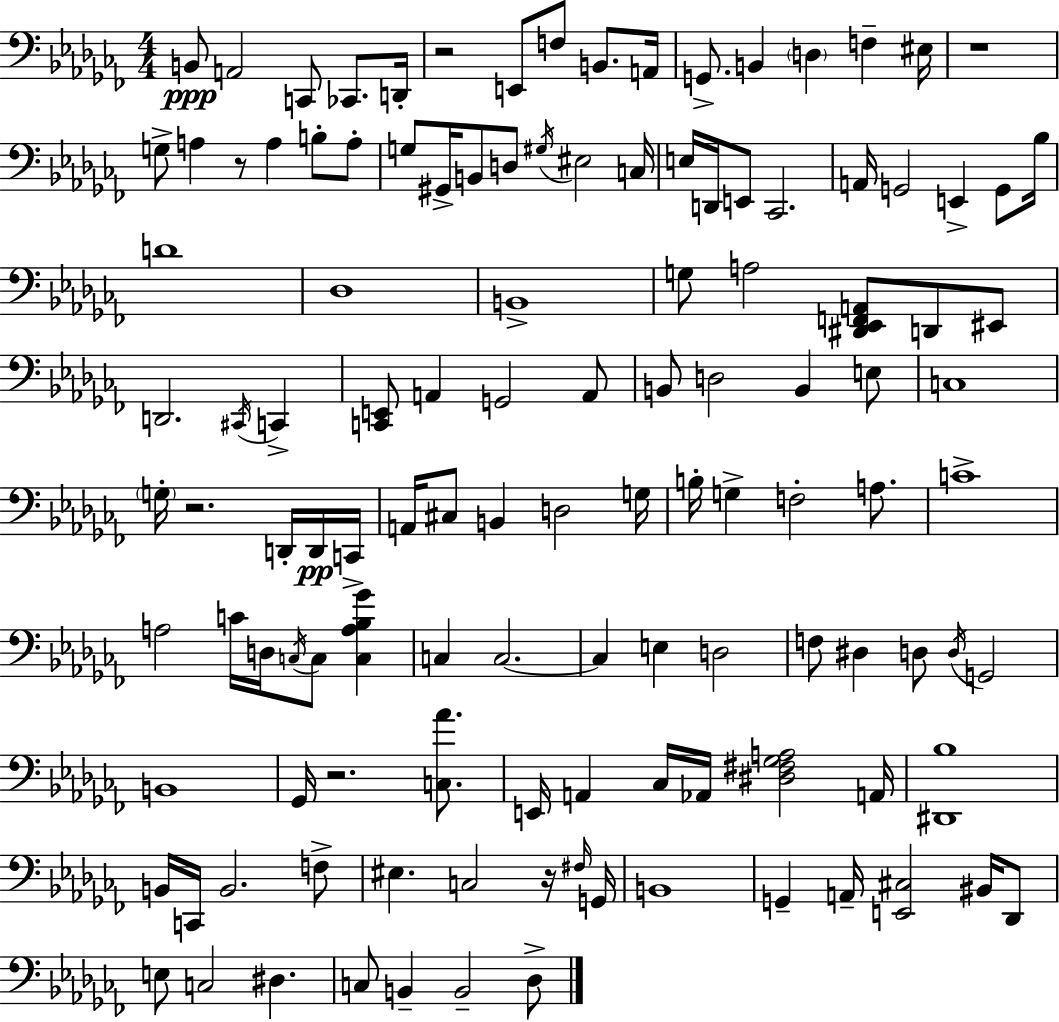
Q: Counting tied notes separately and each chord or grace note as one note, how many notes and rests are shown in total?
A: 122